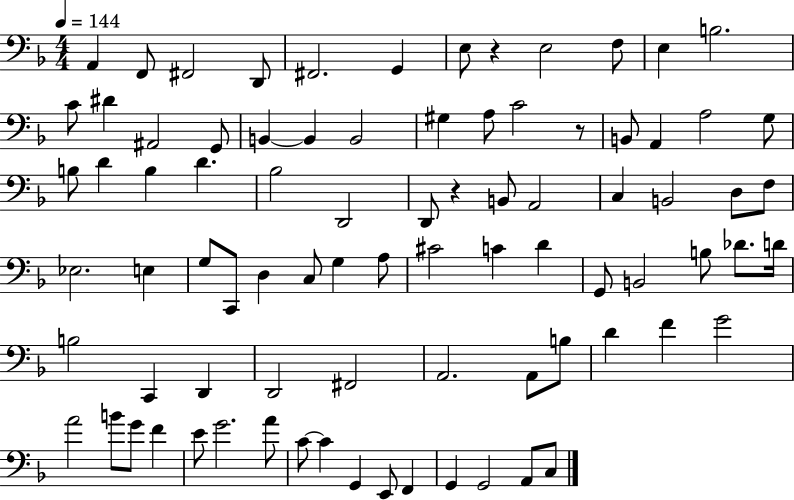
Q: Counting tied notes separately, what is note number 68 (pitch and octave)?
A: G4